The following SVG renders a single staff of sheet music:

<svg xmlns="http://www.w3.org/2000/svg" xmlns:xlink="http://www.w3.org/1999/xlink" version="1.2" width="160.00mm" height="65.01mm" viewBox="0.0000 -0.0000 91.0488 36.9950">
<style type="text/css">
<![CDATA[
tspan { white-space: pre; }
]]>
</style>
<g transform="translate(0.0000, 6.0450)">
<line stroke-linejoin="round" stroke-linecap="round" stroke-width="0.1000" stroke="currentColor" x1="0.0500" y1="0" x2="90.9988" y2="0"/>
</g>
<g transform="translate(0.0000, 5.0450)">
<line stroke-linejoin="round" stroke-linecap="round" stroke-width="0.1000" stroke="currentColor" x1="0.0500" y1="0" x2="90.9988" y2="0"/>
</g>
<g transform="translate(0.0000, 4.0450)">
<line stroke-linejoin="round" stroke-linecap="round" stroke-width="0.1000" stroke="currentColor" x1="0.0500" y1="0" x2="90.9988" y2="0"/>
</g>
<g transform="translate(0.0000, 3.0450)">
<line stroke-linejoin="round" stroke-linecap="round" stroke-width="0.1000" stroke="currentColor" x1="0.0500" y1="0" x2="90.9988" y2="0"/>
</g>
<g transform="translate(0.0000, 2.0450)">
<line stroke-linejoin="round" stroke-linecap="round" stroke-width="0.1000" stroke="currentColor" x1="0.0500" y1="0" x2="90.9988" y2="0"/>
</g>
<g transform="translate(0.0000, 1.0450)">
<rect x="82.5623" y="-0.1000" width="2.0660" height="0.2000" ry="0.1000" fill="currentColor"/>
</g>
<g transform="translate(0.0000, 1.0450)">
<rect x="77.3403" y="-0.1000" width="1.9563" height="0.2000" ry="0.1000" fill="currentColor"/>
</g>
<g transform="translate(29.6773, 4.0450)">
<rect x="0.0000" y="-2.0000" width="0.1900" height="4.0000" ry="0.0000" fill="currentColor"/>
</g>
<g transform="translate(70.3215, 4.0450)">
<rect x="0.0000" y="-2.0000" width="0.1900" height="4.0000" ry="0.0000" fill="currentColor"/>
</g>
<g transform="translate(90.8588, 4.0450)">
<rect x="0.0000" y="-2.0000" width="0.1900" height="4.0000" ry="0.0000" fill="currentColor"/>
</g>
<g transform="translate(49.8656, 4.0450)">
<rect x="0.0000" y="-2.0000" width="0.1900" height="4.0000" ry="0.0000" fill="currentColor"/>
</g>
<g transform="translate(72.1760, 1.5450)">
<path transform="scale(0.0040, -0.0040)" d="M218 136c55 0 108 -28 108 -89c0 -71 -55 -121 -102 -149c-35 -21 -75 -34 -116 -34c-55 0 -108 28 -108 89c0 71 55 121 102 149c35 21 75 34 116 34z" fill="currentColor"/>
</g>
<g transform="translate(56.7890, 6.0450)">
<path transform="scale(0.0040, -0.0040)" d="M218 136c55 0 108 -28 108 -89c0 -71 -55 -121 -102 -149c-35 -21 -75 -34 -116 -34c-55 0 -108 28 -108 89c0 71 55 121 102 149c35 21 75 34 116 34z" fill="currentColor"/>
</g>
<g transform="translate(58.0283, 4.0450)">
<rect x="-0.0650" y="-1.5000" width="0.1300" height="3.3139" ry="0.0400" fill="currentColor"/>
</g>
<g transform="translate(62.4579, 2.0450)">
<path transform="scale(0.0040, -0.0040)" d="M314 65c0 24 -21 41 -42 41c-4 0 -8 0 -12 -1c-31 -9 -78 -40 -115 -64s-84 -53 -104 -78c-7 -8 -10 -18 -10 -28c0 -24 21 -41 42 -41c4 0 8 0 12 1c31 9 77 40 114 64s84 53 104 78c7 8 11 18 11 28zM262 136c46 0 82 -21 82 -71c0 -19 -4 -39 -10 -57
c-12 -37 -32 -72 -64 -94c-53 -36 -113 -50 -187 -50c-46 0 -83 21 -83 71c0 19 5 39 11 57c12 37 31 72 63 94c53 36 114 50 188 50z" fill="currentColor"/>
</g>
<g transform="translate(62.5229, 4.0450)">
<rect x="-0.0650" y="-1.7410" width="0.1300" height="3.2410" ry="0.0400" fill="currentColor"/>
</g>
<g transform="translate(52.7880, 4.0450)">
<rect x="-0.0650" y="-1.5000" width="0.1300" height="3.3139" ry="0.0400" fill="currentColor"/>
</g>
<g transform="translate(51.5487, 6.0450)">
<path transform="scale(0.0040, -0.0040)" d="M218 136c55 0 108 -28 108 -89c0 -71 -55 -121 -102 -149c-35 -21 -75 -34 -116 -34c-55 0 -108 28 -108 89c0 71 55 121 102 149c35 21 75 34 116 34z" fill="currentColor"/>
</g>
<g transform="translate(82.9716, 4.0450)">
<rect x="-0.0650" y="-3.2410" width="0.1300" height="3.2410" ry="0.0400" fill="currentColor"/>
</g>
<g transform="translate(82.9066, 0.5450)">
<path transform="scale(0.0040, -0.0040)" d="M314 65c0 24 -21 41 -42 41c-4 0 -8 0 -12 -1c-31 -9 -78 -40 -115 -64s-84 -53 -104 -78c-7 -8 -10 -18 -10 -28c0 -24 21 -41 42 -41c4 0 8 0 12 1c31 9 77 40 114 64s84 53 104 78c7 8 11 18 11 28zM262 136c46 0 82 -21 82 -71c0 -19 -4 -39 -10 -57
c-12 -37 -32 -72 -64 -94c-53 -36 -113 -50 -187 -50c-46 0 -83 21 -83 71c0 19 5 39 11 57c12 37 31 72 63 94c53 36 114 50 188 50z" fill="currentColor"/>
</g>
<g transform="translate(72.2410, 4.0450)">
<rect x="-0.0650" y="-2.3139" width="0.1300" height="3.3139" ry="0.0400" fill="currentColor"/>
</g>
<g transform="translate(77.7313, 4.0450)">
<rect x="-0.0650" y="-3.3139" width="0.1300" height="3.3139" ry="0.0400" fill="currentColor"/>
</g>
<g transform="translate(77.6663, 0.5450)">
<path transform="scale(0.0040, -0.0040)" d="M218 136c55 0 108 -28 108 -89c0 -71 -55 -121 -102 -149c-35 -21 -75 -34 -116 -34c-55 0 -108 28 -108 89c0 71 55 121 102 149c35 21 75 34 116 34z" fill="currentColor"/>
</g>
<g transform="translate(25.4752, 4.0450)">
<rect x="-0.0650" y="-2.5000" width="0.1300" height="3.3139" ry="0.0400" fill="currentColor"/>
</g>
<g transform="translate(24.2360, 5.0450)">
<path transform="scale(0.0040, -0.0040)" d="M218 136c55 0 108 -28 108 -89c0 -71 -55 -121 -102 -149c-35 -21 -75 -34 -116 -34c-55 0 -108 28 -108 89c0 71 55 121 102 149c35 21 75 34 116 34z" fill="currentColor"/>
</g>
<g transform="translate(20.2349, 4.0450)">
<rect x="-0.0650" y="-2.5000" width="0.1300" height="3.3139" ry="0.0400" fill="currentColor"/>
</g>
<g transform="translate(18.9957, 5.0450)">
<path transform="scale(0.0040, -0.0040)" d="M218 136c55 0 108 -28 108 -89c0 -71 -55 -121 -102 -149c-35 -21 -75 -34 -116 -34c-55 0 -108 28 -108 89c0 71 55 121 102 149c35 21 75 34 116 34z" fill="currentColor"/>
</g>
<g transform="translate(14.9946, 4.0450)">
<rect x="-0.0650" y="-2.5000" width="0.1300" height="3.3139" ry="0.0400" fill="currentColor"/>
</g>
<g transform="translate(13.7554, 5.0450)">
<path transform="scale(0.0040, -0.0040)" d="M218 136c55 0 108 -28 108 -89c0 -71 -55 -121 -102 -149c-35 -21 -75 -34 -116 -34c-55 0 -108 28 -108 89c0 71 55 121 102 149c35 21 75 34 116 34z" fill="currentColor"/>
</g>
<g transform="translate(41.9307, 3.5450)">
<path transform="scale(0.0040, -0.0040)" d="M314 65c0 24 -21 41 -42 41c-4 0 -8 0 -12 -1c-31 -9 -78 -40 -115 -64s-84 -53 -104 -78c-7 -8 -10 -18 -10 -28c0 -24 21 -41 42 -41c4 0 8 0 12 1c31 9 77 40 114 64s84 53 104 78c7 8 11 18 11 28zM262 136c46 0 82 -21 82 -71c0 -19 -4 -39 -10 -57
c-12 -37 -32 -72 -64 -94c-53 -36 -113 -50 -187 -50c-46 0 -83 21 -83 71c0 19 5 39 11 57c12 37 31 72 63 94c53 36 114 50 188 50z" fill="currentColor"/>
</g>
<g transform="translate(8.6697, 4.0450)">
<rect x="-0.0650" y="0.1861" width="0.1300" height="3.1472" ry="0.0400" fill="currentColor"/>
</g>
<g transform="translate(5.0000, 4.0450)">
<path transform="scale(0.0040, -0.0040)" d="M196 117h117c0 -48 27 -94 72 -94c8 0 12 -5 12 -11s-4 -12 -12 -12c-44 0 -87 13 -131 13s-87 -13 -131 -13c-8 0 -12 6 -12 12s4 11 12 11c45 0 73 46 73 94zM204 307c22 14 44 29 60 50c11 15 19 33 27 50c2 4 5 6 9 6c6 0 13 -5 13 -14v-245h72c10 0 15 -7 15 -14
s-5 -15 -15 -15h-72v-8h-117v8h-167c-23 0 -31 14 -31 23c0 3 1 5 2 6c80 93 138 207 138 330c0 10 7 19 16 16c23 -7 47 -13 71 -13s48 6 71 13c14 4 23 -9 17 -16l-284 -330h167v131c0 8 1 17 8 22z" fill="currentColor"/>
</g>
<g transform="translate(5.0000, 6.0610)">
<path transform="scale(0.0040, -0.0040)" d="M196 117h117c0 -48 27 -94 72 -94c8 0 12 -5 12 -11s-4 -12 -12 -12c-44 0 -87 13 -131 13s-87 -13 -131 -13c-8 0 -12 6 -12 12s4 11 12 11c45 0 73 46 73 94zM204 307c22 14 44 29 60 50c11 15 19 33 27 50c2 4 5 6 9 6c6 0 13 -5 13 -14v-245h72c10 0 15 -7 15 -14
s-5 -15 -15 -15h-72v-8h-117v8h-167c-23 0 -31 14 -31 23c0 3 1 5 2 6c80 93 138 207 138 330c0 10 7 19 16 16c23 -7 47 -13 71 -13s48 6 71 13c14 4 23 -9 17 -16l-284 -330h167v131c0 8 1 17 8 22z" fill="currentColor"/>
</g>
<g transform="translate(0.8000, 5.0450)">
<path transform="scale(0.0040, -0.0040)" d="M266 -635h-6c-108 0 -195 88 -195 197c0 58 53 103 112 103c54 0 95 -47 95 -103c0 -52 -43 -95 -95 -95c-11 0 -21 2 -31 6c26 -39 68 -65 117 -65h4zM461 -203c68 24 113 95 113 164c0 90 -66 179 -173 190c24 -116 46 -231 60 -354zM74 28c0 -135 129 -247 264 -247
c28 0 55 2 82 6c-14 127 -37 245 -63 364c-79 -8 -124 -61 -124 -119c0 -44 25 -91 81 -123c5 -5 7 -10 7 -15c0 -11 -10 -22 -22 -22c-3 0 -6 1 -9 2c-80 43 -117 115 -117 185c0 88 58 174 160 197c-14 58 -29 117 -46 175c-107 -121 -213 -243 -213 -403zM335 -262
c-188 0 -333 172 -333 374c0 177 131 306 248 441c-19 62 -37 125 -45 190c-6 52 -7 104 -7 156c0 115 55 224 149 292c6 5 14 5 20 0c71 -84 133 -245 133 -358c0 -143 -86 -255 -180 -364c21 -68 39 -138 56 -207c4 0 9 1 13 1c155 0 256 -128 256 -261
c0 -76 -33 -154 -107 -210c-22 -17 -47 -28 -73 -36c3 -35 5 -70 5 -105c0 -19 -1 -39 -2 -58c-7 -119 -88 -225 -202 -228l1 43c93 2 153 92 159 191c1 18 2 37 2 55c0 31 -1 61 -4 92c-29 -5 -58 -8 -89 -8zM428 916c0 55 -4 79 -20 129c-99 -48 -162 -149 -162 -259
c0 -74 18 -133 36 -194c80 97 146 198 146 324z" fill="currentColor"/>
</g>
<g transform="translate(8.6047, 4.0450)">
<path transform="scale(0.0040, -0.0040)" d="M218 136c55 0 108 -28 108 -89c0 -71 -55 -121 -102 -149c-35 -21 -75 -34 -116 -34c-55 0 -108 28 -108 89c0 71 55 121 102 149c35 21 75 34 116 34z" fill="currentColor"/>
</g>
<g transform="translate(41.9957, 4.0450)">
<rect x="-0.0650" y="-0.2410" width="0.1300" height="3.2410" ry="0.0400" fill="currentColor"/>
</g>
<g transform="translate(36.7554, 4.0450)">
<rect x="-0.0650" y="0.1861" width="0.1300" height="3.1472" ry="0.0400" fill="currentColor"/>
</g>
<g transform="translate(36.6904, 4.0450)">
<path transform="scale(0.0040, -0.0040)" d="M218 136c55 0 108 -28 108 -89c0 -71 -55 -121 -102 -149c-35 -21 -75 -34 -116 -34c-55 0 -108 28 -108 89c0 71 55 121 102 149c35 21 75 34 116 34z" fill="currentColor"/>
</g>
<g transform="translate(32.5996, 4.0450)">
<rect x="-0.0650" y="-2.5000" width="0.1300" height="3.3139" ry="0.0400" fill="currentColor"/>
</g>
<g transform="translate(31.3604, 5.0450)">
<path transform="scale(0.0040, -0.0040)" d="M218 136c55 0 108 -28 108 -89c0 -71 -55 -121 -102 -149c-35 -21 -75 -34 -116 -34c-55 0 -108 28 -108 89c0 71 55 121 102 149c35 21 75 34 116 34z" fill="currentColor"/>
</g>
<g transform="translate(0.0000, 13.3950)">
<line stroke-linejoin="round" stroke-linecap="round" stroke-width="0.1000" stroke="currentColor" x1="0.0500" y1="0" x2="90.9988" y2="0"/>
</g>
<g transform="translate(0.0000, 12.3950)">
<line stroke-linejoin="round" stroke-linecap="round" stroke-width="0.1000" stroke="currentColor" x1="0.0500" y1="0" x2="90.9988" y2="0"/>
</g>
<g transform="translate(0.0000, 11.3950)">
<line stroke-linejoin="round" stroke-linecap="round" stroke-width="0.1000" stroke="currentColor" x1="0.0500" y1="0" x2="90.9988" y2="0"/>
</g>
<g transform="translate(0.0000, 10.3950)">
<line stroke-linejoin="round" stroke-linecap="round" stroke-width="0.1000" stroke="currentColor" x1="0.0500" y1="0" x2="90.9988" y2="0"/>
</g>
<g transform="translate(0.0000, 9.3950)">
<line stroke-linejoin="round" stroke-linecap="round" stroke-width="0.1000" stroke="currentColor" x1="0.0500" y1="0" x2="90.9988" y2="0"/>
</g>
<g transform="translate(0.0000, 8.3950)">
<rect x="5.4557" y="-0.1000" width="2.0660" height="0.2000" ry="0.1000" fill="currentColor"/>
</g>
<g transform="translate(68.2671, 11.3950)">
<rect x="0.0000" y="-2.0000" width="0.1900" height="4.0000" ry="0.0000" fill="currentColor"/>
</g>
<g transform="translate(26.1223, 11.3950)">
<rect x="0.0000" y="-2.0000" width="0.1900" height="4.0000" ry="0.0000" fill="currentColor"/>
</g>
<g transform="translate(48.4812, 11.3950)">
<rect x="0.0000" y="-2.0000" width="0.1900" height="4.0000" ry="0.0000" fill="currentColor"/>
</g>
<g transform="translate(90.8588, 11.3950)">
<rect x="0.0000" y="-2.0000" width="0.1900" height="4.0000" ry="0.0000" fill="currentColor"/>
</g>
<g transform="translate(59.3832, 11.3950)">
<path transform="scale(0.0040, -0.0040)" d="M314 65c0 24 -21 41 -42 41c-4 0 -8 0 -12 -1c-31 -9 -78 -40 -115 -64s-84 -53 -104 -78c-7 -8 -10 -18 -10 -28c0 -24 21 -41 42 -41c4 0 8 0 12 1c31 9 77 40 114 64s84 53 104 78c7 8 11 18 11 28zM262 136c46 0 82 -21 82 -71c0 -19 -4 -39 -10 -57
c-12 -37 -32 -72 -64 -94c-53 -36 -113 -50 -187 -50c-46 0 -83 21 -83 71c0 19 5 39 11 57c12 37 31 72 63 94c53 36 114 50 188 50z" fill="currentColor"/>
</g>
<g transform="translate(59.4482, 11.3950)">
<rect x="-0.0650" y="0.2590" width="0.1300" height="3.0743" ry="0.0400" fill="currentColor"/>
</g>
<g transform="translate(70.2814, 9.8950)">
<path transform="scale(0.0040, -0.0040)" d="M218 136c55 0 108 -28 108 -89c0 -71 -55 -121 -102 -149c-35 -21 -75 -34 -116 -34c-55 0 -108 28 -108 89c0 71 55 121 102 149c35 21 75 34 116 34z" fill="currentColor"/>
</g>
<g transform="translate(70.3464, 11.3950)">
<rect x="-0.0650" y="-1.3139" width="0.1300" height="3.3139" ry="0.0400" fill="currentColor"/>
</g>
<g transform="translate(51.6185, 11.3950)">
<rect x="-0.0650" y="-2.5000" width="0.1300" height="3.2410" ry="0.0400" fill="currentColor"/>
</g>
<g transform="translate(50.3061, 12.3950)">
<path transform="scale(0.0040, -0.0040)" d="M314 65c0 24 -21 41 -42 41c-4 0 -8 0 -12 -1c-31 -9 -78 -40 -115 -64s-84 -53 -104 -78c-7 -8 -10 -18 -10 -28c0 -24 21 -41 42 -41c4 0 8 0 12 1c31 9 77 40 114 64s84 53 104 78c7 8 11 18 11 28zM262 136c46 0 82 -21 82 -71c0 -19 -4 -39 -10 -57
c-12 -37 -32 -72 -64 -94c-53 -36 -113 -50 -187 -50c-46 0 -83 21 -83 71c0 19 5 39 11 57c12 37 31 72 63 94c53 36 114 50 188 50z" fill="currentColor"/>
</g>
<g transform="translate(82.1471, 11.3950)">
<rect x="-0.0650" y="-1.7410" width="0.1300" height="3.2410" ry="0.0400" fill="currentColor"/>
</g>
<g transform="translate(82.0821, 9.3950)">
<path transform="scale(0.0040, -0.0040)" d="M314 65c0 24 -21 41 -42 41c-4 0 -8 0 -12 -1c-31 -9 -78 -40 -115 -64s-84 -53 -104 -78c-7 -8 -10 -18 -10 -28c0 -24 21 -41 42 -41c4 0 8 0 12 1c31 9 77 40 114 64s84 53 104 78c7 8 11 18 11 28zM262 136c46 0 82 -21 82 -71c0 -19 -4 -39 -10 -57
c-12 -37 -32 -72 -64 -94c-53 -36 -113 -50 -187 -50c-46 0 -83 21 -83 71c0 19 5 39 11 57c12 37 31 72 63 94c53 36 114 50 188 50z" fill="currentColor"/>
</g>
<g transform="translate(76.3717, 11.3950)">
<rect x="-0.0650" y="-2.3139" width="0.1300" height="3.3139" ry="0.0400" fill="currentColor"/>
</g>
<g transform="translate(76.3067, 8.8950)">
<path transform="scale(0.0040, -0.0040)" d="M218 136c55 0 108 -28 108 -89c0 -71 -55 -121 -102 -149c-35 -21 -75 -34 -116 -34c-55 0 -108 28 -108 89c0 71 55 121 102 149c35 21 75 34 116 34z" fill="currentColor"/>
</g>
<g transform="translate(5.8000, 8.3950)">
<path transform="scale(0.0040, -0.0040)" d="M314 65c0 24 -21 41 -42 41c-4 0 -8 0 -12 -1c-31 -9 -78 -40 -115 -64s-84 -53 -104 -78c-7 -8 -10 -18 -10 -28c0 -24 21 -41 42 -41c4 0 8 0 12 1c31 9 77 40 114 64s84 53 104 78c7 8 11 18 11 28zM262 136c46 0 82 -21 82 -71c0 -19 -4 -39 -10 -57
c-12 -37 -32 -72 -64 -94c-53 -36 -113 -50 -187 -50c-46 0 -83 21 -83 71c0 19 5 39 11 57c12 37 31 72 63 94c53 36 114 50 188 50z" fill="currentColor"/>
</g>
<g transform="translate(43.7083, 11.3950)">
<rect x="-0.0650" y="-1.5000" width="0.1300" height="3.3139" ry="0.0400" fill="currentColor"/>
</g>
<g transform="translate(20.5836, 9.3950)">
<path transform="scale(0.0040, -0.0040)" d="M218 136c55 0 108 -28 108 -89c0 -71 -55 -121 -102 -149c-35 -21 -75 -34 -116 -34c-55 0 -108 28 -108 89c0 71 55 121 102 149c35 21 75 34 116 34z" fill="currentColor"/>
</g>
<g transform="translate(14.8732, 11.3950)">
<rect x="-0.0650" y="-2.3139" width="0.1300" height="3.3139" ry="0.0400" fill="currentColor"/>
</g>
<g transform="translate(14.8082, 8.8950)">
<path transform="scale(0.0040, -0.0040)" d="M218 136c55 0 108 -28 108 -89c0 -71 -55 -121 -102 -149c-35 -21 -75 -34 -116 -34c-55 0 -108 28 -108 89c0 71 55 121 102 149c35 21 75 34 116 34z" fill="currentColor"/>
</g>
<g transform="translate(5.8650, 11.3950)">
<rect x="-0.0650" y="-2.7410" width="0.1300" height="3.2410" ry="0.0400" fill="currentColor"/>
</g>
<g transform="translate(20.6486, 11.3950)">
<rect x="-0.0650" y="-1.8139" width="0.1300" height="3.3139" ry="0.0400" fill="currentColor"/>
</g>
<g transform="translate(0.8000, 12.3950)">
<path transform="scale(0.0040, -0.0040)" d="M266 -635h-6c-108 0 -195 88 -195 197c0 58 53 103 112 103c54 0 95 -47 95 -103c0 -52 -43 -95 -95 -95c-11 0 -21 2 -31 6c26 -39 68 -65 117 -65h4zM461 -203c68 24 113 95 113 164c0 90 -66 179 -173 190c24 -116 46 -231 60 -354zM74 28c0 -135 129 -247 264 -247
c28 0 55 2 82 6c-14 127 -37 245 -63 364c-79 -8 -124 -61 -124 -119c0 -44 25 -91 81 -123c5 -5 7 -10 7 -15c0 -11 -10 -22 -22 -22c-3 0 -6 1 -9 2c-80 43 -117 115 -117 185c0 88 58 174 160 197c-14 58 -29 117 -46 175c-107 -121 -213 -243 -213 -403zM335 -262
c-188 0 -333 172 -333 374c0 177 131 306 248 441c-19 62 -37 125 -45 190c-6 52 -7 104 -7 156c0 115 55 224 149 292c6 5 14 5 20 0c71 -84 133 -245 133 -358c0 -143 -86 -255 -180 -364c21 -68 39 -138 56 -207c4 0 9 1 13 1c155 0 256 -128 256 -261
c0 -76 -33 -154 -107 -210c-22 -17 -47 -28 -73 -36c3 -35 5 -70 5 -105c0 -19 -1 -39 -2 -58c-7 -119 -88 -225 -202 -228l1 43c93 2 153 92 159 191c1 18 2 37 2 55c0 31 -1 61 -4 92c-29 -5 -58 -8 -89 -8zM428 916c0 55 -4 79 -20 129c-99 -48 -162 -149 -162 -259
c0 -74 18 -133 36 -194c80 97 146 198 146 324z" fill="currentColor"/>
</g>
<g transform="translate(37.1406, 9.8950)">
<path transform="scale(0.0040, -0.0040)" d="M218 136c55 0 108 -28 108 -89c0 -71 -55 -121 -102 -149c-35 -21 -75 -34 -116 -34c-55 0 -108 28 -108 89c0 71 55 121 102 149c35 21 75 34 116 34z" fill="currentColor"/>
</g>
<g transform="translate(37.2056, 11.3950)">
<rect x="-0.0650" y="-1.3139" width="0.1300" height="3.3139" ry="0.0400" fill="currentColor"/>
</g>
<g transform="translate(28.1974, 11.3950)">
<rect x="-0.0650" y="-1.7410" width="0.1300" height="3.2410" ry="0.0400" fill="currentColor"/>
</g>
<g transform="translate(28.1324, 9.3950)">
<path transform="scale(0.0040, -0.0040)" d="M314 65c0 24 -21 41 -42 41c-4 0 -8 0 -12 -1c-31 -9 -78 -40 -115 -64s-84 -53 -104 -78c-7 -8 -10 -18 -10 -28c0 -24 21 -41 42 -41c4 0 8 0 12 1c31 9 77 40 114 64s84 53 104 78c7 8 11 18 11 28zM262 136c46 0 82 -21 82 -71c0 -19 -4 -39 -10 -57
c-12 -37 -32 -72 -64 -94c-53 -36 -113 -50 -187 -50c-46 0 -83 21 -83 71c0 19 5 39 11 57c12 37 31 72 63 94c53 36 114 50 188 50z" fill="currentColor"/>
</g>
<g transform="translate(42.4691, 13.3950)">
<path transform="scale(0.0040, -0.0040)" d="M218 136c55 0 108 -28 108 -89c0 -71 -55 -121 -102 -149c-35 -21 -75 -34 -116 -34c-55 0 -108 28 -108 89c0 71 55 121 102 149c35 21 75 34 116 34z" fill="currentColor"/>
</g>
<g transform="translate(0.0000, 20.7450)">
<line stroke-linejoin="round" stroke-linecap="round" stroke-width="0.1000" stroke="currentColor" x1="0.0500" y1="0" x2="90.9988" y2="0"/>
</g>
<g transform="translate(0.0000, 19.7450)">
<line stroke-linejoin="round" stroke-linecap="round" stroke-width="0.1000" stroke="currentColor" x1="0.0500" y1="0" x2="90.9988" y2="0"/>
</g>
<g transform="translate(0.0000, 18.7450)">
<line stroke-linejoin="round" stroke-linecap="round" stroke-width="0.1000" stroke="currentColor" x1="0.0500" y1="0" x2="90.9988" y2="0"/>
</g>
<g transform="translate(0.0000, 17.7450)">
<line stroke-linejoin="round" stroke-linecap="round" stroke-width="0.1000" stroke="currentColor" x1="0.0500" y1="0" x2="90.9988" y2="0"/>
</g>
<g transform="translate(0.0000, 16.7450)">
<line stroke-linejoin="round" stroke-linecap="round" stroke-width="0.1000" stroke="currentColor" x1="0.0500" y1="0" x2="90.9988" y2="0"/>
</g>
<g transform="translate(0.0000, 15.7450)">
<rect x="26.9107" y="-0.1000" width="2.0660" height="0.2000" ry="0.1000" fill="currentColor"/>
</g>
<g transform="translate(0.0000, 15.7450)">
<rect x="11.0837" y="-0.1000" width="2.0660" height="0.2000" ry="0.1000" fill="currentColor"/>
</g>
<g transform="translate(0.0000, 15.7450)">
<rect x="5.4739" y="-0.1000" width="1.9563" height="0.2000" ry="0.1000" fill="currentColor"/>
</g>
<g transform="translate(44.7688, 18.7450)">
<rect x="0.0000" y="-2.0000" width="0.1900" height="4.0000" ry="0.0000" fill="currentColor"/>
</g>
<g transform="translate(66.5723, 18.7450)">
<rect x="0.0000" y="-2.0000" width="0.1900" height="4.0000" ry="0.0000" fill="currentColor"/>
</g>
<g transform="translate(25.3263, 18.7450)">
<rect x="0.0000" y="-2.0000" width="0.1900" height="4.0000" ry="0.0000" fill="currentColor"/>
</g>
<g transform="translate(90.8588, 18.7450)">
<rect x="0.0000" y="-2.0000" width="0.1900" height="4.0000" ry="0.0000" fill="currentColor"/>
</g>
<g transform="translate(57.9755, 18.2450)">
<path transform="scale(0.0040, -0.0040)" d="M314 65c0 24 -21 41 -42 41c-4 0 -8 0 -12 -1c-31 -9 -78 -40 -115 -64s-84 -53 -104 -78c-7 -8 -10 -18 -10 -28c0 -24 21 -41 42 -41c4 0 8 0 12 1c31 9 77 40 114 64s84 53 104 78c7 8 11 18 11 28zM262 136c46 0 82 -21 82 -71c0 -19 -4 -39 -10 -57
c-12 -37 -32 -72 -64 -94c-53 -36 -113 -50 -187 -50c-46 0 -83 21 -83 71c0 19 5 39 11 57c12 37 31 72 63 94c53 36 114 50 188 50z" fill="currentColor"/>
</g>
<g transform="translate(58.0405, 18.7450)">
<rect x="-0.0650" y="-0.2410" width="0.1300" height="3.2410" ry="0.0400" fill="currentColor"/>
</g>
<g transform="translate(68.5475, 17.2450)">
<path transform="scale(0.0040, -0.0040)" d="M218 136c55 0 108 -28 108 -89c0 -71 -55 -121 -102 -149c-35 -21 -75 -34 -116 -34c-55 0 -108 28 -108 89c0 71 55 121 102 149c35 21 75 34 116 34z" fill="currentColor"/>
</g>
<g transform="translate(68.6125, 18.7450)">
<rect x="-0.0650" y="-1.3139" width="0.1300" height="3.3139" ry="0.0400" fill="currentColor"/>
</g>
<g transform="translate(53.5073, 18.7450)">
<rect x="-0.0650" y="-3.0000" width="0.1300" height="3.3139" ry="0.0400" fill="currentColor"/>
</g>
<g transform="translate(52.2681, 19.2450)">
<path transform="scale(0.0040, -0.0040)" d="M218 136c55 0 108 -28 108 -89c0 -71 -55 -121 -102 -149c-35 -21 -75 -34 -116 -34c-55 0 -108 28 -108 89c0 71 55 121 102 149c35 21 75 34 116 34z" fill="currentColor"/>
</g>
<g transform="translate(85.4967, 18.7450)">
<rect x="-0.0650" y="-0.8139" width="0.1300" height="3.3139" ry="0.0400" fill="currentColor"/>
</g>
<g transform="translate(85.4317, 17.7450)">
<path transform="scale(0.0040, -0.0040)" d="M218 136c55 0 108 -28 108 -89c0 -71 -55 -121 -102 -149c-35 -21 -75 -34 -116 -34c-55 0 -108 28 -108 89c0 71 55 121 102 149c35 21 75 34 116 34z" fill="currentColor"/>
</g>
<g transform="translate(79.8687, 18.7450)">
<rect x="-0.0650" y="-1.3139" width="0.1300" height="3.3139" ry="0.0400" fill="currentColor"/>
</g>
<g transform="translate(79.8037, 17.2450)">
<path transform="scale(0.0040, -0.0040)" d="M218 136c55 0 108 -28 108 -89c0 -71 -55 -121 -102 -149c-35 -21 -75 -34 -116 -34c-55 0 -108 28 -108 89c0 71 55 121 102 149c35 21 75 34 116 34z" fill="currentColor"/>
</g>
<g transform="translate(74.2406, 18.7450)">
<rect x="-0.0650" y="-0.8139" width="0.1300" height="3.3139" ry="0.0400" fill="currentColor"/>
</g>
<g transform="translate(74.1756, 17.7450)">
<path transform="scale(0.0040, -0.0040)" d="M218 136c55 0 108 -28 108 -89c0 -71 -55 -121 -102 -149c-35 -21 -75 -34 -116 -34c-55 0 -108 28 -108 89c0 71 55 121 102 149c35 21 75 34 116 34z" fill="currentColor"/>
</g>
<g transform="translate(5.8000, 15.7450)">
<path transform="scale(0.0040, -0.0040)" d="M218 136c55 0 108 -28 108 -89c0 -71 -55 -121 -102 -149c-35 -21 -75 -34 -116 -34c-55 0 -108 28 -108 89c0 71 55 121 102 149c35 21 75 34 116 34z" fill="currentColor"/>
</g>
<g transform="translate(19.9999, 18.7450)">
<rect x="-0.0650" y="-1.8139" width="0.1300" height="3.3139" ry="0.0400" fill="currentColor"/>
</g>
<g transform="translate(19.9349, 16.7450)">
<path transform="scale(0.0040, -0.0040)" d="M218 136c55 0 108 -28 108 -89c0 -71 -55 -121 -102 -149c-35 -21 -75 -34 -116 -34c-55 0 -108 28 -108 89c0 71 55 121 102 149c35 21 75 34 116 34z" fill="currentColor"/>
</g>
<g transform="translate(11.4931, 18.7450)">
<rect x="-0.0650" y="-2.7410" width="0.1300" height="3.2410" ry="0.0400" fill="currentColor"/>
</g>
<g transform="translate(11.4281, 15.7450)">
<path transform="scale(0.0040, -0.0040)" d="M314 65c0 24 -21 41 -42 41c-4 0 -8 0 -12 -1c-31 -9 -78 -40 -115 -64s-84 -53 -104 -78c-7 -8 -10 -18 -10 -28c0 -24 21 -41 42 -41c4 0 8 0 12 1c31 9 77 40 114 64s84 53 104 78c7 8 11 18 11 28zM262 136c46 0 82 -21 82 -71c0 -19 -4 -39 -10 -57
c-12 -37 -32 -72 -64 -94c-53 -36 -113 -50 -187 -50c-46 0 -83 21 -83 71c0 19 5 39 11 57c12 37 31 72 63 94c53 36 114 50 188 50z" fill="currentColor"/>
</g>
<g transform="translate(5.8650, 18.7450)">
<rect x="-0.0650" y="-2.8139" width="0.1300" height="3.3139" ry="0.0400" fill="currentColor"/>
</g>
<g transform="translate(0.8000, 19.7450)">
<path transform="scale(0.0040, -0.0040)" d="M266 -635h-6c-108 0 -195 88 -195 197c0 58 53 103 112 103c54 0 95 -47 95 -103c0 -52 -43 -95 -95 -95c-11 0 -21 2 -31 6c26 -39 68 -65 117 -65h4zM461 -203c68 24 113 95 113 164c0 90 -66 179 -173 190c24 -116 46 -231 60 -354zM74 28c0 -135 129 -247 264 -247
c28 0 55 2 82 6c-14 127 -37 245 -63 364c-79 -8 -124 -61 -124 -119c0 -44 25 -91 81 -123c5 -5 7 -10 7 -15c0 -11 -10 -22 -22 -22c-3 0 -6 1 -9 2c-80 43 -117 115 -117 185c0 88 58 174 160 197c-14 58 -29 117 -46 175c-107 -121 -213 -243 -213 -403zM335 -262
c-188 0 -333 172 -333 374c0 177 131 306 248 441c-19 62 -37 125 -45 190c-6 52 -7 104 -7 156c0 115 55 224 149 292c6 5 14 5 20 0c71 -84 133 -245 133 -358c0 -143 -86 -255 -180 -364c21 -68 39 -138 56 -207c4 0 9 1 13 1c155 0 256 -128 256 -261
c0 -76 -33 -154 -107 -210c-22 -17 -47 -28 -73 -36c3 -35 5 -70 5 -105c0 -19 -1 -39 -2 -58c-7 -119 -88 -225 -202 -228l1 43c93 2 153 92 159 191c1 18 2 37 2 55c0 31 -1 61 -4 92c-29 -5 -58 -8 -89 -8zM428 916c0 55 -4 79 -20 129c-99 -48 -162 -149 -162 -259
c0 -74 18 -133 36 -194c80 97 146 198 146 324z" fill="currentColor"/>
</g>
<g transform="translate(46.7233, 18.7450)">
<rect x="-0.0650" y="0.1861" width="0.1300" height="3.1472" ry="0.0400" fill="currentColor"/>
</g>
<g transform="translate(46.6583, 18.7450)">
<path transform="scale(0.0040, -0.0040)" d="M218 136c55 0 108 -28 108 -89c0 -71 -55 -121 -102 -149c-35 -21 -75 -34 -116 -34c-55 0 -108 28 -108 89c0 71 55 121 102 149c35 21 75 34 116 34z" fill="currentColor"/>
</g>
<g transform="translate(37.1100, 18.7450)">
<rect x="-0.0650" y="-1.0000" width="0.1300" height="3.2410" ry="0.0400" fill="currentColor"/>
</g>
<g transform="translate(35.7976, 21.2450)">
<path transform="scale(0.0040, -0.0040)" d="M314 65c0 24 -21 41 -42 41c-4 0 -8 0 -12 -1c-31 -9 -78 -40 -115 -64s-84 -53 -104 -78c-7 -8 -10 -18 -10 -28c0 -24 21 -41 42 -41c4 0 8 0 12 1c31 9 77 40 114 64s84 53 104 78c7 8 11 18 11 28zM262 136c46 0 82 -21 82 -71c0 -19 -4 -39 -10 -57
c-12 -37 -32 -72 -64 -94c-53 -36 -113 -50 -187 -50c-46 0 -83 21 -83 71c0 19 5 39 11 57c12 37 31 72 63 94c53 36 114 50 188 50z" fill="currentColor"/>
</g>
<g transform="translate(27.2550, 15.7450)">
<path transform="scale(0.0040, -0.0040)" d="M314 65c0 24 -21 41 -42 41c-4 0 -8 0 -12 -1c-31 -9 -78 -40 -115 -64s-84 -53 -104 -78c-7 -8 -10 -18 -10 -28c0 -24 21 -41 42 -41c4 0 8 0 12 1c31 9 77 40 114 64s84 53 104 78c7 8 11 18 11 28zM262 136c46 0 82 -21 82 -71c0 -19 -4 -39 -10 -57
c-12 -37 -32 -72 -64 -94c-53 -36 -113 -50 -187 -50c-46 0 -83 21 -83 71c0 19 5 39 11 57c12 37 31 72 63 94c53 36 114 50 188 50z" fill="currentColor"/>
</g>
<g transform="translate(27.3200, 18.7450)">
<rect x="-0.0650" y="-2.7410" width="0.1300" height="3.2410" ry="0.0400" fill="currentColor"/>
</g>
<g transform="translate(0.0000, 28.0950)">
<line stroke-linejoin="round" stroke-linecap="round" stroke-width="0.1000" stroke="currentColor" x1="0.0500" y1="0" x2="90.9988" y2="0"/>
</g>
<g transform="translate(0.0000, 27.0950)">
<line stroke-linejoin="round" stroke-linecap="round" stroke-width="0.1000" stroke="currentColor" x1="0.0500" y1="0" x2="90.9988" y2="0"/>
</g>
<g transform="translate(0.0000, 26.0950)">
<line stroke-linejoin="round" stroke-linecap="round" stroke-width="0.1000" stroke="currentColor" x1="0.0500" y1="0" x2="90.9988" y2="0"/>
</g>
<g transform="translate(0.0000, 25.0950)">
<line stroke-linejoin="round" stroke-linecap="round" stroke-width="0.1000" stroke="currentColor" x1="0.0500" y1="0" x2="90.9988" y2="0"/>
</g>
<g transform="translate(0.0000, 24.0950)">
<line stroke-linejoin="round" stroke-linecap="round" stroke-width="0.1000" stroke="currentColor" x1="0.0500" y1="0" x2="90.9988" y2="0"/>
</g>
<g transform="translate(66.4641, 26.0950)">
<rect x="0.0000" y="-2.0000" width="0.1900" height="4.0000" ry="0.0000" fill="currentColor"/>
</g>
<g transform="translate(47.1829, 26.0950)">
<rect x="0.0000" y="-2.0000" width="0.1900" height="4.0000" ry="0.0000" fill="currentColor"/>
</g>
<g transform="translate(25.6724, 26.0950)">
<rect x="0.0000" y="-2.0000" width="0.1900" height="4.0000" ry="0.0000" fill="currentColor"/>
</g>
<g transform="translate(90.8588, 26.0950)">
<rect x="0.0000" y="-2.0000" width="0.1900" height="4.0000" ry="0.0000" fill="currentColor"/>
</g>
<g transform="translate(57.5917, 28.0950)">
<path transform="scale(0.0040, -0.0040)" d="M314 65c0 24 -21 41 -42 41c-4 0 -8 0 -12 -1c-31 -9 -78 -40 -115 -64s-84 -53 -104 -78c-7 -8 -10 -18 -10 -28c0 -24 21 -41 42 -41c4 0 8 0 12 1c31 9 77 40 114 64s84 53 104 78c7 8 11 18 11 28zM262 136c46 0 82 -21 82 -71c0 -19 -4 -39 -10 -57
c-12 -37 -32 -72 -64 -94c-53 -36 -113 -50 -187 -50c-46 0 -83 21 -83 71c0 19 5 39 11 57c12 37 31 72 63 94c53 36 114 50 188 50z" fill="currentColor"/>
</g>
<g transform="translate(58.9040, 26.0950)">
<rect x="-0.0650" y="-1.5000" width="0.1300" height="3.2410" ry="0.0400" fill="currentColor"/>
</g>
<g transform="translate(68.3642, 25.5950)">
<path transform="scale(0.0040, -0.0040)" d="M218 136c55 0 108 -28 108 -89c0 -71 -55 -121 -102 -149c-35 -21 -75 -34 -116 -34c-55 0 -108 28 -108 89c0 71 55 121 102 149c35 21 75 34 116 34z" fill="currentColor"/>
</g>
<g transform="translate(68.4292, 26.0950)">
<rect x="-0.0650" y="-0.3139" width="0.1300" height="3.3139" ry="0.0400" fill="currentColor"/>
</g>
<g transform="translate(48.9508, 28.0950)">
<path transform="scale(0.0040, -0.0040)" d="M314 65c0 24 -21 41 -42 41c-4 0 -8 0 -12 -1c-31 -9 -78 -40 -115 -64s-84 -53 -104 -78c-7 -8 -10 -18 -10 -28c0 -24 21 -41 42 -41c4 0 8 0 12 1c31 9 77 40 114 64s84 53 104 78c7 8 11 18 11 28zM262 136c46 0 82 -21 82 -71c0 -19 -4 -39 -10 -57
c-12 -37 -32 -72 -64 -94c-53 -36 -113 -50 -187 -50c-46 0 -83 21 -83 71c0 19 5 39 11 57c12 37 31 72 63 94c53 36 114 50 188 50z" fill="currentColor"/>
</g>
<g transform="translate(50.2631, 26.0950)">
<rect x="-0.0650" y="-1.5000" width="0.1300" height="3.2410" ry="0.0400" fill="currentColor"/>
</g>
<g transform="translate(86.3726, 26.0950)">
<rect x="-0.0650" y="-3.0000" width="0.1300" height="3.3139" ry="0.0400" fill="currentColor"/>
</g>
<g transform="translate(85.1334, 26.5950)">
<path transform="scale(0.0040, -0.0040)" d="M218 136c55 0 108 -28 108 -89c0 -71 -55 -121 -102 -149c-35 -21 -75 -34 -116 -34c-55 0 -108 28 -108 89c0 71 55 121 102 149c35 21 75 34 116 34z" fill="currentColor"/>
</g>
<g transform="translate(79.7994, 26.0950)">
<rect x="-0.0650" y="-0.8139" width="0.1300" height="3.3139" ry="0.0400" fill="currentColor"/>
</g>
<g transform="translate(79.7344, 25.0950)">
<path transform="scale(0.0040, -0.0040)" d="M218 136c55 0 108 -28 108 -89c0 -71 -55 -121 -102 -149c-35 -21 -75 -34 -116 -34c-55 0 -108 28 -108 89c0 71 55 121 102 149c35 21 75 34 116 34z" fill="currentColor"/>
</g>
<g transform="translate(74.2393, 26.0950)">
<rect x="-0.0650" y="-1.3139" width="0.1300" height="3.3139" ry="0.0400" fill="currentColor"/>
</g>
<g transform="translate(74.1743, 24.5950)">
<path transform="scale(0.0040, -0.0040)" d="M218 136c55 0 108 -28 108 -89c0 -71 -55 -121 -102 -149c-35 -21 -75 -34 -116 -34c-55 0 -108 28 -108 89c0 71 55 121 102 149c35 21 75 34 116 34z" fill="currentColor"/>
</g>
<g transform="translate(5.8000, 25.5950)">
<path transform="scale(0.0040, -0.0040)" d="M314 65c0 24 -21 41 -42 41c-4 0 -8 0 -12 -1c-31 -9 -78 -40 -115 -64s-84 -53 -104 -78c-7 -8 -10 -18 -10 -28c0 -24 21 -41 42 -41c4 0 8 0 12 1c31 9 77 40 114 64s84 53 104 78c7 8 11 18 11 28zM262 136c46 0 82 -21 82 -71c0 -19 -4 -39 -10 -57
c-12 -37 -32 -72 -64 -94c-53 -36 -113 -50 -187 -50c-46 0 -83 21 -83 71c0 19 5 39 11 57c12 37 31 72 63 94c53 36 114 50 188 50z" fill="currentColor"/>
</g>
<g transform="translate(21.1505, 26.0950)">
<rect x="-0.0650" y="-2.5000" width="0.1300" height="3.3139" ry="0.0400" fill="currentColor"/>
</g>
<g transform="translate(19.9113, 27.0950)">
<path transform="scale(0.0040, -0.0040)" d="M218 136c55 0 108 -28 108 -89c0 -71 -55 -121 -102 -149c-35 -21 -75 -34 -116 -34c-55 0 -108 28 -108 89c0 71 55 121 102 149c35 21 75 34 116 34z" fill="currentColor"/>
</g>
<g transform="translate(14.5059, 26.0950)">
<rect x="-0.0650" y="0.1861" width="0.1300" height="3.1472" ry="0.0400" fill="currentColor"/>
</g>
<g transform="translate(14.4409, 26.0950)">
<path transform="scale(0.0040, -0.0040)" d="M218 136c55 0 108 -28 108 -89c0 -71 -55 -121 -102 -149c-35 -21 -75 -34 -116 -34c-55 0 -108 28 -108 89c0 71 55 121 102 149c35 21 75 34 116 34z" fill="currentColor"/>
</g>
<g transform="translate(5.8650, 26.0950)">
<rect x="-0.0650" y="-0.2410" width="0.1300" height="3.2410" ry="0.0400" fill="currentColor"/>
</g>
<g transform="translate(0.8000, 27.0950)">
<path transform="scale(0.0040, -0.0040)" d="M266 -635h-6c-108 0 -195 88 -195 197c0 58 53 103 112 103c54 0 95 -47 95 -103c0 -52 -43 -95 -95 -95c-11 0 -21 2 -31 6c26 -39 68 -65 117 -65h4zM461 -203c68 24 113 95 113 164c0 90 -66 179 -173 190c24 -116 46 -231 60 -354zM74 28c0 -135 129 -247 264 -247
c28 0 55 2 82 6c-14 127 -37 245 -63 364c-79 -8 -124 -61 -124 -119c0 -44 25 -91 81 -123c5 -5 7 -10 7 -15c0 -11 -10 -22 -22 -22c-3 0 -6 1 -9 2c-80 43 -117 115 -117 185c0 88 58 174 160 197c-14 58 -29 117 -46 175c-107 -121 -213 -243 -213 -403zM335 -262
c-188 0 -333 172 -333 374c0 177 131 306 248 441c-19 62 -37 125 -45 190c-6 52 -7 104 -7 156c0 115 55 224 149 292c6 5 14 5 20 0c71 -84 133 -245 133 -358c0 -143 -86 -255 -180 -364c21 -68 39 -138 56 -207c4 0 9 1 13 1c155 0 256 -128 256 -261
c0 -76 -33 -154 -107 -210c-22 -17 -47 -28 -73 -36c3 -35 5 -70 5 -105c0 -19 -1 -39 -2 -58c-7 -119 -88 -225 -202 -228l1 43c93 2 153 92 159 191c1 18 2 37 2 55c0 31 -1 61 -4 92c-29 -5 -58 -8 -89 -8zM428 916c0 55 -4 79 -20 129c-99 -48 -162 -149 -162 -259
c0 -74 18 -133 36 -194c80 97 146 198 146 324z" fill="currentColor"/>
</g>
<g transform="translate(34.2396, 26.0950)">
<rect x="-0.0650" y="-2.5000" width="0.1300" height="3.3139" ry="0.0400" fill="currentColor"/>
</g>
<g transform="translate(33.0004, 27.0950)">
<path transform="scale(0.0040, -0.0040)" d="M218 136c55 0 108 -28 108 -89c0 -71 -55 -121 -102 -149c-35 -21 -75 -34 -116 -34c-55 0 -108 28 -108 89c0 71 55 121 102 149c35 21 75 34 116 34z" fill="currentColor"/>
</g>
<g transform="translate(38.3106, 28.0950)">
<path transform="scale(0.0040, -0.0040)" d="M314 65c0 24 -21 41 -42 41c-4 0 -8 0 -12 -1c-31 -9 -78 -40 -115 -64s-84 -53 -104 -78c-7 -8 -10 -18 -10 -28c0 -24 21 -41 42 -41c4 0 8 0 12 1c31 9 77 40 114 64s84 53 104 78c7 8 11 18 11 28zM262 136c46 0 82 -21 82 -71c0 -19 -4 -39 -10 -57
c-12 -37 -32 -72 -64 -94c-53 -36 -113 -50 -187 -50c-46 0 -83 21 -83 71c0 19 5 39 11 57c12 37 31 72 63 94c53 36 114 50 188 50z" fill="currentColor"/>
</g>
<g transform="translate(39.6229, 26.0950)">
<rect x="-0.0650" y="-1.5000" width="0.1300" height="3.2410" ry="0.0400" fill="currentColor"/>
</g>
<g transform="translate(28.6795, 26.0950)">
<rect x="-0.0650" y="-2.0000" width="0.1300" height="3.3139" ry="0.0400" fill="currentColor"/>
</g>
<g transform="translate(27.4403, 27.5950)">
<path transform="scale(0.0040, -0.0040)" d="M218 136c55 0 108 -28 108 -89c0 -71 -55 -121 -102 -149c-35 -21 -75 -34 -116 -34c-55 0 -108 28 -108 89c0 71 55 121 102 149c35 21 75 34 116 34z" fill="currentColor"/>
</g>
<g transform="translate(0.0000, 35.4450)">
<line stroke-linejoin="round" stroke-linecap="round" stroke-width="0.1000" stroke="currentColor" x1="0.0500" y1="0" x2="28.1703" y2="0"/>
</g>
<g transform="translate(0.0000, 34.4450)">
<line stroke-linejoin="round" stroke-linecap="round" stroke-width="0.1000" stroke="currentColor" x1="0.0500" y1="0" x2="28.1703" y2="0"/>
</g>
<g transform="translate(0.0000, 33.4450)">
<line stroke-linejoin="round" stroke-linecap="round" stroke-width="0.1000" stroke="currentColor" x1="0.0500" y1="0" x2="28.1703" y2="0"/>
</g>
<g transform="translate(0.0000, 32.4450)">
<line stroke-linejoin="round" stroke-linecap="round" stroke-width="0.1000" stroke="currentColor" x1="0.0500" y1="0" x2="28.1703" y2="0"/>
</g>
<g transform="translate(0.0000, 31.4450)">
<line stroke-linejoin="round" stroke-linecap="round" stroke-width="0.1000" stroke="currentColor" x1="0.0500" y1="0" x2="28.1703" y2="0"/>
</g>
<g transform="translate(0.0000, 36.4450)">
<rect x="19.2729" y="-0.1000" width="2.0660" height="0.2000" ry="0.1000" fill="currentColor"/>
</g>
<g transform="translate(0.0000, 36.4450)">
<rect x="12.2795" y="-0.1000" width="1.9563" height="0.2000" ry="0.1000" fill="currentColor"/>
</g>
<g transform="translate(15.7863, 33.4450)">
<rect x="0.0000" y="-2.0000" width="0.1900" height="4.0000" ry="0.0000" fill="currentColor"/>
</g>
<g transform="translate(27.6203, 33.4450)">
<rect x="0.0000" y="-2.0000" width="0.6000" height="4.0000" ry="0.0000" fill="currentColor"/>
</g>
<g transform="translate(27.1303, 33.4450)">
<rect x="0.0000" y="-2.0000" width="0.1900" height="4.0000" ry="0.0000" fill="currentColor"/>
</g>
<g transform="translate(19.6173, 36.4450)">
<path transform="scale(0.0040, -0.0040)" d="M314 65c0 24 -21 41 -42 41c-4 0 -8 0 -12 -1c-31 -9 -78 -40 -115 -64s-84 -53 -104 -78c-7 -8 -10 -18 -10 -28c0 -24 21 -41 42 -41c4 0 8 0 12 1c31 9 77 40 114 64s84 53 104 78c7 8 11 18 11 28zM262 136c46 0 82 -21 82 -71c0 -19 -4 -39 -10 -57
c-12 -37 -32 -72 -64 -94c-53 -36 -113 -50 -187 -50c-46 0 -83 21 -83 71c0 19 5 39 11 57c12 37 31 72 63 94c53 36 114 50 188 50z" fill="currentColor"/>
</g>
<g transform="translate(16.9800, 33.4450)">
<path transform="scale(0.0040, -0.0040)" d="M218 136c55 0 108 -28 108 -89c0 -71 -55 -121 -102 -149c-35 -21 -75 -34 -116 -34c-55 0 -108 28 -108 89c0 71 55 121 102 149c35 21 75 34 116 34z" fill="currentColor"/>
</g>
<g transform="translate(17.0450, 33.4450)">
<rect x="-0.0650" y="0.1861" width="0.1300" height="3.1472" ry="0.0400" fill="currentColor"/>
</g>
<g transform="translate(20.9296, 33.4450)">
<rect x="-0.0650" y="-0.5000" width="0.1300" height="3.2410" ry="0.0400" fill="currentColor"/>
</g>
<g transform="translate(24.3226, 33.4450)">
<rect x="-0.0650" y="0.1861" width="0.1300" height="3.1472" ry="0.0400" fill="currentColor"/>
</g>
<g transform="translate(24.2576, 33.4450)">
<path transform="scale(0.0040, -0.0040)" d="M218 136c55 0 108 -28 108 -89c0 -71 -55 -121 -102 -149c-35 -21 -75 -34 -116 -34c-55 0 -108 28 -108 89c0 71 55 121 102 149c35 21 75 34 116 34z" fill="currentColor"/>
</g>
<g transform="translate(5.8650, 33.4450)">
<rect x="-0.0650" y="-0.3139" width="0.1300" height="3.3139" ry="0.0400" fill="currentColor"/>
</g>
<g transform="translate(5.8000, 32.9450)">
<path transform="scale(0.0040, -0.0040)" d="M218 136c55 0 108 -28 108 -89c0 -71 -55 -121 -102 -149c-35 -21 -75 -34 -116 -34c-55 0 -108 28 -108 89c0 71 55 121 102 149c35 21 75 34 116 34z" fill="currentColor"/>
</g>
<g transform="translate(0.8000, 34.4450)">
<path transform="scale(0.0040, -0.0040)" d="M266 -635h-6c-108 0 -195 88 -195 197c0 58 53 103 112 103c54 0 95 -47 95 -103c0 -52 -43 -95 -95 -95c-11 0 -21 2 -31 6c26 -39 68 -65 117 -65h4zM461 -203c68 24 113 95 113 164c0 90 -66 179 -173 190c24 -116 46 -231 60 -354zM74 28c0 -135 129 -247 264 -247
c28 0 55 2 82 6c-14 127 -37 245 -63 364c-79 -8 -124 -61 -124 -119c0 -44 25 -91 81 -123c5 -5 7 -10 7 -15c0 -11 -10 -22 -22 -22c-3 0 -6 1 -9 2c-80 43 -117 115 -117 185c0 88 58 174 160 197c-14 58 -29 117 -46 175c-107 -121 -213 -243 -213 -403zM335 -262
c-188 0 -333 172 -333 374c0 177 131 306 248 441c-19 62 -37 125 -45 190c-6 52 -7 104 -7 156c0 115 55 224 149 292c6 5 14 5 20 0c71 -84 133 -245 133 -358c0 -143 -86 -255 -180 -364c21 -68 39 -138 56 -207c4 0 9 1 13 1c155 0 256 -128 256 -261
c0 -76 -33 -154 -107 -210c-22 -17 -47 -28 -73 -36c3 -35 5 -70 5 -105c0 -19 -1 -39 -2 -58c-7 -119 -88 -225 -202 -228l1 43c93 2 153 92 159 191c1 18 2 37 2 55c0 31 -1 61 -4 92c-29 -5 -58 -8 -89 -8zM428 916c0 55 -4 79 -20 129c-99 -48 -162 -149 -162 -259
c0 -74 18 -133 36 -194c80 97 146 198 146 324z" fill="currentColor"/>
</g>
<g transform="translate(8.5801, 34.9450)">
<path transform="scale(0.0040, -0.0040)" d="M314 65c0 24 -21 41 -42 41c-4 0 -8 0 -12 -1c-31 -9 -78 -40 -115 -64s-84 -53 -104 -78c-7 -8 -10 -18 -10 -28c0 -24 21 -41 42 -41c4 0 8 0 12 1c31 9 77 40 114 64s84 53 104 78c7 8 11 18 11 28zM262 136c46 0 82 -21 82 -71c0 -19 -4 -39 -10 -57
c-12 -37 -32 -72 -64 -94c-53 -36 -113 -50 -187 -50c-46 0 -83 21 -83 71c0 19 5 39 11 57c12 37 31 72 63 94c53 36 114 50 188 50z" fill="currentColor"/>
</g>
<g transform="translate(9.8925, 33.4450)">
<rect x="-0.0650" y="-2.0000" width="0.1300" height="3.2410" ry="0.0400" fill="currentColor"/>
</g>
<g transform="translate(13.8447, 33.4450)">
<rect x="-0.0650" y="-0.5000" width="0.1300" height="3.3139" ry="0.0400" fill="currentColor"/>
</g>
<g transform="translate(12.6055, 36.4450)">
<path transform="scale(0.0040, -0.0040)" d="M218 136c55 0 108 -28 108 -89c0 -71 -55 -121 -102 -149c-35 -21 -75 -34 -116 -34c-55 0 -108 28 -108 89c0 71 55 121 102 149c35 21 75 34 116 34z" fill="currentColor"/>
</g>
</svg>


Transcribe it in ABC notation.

X:1
T:
M:4/4
L:1/8
K:C
B2 G2 G2 G2 | G2 B2 c4 | E2 E2 f4 | g2 b2 b4 |
a4 g2 f2 | f4 e2 E2 | G4 B4 | e2 g2 f4 |
a2 a4 f2 | a4 D4 | B2 A2 c4 | e2 d2 e2 d2 |
c4 B2 G2 | F2 G2 E4 | E4 E4 | c2 e2 d2 A2 |
c2 F4 C2 | B2 C4 B2 |]